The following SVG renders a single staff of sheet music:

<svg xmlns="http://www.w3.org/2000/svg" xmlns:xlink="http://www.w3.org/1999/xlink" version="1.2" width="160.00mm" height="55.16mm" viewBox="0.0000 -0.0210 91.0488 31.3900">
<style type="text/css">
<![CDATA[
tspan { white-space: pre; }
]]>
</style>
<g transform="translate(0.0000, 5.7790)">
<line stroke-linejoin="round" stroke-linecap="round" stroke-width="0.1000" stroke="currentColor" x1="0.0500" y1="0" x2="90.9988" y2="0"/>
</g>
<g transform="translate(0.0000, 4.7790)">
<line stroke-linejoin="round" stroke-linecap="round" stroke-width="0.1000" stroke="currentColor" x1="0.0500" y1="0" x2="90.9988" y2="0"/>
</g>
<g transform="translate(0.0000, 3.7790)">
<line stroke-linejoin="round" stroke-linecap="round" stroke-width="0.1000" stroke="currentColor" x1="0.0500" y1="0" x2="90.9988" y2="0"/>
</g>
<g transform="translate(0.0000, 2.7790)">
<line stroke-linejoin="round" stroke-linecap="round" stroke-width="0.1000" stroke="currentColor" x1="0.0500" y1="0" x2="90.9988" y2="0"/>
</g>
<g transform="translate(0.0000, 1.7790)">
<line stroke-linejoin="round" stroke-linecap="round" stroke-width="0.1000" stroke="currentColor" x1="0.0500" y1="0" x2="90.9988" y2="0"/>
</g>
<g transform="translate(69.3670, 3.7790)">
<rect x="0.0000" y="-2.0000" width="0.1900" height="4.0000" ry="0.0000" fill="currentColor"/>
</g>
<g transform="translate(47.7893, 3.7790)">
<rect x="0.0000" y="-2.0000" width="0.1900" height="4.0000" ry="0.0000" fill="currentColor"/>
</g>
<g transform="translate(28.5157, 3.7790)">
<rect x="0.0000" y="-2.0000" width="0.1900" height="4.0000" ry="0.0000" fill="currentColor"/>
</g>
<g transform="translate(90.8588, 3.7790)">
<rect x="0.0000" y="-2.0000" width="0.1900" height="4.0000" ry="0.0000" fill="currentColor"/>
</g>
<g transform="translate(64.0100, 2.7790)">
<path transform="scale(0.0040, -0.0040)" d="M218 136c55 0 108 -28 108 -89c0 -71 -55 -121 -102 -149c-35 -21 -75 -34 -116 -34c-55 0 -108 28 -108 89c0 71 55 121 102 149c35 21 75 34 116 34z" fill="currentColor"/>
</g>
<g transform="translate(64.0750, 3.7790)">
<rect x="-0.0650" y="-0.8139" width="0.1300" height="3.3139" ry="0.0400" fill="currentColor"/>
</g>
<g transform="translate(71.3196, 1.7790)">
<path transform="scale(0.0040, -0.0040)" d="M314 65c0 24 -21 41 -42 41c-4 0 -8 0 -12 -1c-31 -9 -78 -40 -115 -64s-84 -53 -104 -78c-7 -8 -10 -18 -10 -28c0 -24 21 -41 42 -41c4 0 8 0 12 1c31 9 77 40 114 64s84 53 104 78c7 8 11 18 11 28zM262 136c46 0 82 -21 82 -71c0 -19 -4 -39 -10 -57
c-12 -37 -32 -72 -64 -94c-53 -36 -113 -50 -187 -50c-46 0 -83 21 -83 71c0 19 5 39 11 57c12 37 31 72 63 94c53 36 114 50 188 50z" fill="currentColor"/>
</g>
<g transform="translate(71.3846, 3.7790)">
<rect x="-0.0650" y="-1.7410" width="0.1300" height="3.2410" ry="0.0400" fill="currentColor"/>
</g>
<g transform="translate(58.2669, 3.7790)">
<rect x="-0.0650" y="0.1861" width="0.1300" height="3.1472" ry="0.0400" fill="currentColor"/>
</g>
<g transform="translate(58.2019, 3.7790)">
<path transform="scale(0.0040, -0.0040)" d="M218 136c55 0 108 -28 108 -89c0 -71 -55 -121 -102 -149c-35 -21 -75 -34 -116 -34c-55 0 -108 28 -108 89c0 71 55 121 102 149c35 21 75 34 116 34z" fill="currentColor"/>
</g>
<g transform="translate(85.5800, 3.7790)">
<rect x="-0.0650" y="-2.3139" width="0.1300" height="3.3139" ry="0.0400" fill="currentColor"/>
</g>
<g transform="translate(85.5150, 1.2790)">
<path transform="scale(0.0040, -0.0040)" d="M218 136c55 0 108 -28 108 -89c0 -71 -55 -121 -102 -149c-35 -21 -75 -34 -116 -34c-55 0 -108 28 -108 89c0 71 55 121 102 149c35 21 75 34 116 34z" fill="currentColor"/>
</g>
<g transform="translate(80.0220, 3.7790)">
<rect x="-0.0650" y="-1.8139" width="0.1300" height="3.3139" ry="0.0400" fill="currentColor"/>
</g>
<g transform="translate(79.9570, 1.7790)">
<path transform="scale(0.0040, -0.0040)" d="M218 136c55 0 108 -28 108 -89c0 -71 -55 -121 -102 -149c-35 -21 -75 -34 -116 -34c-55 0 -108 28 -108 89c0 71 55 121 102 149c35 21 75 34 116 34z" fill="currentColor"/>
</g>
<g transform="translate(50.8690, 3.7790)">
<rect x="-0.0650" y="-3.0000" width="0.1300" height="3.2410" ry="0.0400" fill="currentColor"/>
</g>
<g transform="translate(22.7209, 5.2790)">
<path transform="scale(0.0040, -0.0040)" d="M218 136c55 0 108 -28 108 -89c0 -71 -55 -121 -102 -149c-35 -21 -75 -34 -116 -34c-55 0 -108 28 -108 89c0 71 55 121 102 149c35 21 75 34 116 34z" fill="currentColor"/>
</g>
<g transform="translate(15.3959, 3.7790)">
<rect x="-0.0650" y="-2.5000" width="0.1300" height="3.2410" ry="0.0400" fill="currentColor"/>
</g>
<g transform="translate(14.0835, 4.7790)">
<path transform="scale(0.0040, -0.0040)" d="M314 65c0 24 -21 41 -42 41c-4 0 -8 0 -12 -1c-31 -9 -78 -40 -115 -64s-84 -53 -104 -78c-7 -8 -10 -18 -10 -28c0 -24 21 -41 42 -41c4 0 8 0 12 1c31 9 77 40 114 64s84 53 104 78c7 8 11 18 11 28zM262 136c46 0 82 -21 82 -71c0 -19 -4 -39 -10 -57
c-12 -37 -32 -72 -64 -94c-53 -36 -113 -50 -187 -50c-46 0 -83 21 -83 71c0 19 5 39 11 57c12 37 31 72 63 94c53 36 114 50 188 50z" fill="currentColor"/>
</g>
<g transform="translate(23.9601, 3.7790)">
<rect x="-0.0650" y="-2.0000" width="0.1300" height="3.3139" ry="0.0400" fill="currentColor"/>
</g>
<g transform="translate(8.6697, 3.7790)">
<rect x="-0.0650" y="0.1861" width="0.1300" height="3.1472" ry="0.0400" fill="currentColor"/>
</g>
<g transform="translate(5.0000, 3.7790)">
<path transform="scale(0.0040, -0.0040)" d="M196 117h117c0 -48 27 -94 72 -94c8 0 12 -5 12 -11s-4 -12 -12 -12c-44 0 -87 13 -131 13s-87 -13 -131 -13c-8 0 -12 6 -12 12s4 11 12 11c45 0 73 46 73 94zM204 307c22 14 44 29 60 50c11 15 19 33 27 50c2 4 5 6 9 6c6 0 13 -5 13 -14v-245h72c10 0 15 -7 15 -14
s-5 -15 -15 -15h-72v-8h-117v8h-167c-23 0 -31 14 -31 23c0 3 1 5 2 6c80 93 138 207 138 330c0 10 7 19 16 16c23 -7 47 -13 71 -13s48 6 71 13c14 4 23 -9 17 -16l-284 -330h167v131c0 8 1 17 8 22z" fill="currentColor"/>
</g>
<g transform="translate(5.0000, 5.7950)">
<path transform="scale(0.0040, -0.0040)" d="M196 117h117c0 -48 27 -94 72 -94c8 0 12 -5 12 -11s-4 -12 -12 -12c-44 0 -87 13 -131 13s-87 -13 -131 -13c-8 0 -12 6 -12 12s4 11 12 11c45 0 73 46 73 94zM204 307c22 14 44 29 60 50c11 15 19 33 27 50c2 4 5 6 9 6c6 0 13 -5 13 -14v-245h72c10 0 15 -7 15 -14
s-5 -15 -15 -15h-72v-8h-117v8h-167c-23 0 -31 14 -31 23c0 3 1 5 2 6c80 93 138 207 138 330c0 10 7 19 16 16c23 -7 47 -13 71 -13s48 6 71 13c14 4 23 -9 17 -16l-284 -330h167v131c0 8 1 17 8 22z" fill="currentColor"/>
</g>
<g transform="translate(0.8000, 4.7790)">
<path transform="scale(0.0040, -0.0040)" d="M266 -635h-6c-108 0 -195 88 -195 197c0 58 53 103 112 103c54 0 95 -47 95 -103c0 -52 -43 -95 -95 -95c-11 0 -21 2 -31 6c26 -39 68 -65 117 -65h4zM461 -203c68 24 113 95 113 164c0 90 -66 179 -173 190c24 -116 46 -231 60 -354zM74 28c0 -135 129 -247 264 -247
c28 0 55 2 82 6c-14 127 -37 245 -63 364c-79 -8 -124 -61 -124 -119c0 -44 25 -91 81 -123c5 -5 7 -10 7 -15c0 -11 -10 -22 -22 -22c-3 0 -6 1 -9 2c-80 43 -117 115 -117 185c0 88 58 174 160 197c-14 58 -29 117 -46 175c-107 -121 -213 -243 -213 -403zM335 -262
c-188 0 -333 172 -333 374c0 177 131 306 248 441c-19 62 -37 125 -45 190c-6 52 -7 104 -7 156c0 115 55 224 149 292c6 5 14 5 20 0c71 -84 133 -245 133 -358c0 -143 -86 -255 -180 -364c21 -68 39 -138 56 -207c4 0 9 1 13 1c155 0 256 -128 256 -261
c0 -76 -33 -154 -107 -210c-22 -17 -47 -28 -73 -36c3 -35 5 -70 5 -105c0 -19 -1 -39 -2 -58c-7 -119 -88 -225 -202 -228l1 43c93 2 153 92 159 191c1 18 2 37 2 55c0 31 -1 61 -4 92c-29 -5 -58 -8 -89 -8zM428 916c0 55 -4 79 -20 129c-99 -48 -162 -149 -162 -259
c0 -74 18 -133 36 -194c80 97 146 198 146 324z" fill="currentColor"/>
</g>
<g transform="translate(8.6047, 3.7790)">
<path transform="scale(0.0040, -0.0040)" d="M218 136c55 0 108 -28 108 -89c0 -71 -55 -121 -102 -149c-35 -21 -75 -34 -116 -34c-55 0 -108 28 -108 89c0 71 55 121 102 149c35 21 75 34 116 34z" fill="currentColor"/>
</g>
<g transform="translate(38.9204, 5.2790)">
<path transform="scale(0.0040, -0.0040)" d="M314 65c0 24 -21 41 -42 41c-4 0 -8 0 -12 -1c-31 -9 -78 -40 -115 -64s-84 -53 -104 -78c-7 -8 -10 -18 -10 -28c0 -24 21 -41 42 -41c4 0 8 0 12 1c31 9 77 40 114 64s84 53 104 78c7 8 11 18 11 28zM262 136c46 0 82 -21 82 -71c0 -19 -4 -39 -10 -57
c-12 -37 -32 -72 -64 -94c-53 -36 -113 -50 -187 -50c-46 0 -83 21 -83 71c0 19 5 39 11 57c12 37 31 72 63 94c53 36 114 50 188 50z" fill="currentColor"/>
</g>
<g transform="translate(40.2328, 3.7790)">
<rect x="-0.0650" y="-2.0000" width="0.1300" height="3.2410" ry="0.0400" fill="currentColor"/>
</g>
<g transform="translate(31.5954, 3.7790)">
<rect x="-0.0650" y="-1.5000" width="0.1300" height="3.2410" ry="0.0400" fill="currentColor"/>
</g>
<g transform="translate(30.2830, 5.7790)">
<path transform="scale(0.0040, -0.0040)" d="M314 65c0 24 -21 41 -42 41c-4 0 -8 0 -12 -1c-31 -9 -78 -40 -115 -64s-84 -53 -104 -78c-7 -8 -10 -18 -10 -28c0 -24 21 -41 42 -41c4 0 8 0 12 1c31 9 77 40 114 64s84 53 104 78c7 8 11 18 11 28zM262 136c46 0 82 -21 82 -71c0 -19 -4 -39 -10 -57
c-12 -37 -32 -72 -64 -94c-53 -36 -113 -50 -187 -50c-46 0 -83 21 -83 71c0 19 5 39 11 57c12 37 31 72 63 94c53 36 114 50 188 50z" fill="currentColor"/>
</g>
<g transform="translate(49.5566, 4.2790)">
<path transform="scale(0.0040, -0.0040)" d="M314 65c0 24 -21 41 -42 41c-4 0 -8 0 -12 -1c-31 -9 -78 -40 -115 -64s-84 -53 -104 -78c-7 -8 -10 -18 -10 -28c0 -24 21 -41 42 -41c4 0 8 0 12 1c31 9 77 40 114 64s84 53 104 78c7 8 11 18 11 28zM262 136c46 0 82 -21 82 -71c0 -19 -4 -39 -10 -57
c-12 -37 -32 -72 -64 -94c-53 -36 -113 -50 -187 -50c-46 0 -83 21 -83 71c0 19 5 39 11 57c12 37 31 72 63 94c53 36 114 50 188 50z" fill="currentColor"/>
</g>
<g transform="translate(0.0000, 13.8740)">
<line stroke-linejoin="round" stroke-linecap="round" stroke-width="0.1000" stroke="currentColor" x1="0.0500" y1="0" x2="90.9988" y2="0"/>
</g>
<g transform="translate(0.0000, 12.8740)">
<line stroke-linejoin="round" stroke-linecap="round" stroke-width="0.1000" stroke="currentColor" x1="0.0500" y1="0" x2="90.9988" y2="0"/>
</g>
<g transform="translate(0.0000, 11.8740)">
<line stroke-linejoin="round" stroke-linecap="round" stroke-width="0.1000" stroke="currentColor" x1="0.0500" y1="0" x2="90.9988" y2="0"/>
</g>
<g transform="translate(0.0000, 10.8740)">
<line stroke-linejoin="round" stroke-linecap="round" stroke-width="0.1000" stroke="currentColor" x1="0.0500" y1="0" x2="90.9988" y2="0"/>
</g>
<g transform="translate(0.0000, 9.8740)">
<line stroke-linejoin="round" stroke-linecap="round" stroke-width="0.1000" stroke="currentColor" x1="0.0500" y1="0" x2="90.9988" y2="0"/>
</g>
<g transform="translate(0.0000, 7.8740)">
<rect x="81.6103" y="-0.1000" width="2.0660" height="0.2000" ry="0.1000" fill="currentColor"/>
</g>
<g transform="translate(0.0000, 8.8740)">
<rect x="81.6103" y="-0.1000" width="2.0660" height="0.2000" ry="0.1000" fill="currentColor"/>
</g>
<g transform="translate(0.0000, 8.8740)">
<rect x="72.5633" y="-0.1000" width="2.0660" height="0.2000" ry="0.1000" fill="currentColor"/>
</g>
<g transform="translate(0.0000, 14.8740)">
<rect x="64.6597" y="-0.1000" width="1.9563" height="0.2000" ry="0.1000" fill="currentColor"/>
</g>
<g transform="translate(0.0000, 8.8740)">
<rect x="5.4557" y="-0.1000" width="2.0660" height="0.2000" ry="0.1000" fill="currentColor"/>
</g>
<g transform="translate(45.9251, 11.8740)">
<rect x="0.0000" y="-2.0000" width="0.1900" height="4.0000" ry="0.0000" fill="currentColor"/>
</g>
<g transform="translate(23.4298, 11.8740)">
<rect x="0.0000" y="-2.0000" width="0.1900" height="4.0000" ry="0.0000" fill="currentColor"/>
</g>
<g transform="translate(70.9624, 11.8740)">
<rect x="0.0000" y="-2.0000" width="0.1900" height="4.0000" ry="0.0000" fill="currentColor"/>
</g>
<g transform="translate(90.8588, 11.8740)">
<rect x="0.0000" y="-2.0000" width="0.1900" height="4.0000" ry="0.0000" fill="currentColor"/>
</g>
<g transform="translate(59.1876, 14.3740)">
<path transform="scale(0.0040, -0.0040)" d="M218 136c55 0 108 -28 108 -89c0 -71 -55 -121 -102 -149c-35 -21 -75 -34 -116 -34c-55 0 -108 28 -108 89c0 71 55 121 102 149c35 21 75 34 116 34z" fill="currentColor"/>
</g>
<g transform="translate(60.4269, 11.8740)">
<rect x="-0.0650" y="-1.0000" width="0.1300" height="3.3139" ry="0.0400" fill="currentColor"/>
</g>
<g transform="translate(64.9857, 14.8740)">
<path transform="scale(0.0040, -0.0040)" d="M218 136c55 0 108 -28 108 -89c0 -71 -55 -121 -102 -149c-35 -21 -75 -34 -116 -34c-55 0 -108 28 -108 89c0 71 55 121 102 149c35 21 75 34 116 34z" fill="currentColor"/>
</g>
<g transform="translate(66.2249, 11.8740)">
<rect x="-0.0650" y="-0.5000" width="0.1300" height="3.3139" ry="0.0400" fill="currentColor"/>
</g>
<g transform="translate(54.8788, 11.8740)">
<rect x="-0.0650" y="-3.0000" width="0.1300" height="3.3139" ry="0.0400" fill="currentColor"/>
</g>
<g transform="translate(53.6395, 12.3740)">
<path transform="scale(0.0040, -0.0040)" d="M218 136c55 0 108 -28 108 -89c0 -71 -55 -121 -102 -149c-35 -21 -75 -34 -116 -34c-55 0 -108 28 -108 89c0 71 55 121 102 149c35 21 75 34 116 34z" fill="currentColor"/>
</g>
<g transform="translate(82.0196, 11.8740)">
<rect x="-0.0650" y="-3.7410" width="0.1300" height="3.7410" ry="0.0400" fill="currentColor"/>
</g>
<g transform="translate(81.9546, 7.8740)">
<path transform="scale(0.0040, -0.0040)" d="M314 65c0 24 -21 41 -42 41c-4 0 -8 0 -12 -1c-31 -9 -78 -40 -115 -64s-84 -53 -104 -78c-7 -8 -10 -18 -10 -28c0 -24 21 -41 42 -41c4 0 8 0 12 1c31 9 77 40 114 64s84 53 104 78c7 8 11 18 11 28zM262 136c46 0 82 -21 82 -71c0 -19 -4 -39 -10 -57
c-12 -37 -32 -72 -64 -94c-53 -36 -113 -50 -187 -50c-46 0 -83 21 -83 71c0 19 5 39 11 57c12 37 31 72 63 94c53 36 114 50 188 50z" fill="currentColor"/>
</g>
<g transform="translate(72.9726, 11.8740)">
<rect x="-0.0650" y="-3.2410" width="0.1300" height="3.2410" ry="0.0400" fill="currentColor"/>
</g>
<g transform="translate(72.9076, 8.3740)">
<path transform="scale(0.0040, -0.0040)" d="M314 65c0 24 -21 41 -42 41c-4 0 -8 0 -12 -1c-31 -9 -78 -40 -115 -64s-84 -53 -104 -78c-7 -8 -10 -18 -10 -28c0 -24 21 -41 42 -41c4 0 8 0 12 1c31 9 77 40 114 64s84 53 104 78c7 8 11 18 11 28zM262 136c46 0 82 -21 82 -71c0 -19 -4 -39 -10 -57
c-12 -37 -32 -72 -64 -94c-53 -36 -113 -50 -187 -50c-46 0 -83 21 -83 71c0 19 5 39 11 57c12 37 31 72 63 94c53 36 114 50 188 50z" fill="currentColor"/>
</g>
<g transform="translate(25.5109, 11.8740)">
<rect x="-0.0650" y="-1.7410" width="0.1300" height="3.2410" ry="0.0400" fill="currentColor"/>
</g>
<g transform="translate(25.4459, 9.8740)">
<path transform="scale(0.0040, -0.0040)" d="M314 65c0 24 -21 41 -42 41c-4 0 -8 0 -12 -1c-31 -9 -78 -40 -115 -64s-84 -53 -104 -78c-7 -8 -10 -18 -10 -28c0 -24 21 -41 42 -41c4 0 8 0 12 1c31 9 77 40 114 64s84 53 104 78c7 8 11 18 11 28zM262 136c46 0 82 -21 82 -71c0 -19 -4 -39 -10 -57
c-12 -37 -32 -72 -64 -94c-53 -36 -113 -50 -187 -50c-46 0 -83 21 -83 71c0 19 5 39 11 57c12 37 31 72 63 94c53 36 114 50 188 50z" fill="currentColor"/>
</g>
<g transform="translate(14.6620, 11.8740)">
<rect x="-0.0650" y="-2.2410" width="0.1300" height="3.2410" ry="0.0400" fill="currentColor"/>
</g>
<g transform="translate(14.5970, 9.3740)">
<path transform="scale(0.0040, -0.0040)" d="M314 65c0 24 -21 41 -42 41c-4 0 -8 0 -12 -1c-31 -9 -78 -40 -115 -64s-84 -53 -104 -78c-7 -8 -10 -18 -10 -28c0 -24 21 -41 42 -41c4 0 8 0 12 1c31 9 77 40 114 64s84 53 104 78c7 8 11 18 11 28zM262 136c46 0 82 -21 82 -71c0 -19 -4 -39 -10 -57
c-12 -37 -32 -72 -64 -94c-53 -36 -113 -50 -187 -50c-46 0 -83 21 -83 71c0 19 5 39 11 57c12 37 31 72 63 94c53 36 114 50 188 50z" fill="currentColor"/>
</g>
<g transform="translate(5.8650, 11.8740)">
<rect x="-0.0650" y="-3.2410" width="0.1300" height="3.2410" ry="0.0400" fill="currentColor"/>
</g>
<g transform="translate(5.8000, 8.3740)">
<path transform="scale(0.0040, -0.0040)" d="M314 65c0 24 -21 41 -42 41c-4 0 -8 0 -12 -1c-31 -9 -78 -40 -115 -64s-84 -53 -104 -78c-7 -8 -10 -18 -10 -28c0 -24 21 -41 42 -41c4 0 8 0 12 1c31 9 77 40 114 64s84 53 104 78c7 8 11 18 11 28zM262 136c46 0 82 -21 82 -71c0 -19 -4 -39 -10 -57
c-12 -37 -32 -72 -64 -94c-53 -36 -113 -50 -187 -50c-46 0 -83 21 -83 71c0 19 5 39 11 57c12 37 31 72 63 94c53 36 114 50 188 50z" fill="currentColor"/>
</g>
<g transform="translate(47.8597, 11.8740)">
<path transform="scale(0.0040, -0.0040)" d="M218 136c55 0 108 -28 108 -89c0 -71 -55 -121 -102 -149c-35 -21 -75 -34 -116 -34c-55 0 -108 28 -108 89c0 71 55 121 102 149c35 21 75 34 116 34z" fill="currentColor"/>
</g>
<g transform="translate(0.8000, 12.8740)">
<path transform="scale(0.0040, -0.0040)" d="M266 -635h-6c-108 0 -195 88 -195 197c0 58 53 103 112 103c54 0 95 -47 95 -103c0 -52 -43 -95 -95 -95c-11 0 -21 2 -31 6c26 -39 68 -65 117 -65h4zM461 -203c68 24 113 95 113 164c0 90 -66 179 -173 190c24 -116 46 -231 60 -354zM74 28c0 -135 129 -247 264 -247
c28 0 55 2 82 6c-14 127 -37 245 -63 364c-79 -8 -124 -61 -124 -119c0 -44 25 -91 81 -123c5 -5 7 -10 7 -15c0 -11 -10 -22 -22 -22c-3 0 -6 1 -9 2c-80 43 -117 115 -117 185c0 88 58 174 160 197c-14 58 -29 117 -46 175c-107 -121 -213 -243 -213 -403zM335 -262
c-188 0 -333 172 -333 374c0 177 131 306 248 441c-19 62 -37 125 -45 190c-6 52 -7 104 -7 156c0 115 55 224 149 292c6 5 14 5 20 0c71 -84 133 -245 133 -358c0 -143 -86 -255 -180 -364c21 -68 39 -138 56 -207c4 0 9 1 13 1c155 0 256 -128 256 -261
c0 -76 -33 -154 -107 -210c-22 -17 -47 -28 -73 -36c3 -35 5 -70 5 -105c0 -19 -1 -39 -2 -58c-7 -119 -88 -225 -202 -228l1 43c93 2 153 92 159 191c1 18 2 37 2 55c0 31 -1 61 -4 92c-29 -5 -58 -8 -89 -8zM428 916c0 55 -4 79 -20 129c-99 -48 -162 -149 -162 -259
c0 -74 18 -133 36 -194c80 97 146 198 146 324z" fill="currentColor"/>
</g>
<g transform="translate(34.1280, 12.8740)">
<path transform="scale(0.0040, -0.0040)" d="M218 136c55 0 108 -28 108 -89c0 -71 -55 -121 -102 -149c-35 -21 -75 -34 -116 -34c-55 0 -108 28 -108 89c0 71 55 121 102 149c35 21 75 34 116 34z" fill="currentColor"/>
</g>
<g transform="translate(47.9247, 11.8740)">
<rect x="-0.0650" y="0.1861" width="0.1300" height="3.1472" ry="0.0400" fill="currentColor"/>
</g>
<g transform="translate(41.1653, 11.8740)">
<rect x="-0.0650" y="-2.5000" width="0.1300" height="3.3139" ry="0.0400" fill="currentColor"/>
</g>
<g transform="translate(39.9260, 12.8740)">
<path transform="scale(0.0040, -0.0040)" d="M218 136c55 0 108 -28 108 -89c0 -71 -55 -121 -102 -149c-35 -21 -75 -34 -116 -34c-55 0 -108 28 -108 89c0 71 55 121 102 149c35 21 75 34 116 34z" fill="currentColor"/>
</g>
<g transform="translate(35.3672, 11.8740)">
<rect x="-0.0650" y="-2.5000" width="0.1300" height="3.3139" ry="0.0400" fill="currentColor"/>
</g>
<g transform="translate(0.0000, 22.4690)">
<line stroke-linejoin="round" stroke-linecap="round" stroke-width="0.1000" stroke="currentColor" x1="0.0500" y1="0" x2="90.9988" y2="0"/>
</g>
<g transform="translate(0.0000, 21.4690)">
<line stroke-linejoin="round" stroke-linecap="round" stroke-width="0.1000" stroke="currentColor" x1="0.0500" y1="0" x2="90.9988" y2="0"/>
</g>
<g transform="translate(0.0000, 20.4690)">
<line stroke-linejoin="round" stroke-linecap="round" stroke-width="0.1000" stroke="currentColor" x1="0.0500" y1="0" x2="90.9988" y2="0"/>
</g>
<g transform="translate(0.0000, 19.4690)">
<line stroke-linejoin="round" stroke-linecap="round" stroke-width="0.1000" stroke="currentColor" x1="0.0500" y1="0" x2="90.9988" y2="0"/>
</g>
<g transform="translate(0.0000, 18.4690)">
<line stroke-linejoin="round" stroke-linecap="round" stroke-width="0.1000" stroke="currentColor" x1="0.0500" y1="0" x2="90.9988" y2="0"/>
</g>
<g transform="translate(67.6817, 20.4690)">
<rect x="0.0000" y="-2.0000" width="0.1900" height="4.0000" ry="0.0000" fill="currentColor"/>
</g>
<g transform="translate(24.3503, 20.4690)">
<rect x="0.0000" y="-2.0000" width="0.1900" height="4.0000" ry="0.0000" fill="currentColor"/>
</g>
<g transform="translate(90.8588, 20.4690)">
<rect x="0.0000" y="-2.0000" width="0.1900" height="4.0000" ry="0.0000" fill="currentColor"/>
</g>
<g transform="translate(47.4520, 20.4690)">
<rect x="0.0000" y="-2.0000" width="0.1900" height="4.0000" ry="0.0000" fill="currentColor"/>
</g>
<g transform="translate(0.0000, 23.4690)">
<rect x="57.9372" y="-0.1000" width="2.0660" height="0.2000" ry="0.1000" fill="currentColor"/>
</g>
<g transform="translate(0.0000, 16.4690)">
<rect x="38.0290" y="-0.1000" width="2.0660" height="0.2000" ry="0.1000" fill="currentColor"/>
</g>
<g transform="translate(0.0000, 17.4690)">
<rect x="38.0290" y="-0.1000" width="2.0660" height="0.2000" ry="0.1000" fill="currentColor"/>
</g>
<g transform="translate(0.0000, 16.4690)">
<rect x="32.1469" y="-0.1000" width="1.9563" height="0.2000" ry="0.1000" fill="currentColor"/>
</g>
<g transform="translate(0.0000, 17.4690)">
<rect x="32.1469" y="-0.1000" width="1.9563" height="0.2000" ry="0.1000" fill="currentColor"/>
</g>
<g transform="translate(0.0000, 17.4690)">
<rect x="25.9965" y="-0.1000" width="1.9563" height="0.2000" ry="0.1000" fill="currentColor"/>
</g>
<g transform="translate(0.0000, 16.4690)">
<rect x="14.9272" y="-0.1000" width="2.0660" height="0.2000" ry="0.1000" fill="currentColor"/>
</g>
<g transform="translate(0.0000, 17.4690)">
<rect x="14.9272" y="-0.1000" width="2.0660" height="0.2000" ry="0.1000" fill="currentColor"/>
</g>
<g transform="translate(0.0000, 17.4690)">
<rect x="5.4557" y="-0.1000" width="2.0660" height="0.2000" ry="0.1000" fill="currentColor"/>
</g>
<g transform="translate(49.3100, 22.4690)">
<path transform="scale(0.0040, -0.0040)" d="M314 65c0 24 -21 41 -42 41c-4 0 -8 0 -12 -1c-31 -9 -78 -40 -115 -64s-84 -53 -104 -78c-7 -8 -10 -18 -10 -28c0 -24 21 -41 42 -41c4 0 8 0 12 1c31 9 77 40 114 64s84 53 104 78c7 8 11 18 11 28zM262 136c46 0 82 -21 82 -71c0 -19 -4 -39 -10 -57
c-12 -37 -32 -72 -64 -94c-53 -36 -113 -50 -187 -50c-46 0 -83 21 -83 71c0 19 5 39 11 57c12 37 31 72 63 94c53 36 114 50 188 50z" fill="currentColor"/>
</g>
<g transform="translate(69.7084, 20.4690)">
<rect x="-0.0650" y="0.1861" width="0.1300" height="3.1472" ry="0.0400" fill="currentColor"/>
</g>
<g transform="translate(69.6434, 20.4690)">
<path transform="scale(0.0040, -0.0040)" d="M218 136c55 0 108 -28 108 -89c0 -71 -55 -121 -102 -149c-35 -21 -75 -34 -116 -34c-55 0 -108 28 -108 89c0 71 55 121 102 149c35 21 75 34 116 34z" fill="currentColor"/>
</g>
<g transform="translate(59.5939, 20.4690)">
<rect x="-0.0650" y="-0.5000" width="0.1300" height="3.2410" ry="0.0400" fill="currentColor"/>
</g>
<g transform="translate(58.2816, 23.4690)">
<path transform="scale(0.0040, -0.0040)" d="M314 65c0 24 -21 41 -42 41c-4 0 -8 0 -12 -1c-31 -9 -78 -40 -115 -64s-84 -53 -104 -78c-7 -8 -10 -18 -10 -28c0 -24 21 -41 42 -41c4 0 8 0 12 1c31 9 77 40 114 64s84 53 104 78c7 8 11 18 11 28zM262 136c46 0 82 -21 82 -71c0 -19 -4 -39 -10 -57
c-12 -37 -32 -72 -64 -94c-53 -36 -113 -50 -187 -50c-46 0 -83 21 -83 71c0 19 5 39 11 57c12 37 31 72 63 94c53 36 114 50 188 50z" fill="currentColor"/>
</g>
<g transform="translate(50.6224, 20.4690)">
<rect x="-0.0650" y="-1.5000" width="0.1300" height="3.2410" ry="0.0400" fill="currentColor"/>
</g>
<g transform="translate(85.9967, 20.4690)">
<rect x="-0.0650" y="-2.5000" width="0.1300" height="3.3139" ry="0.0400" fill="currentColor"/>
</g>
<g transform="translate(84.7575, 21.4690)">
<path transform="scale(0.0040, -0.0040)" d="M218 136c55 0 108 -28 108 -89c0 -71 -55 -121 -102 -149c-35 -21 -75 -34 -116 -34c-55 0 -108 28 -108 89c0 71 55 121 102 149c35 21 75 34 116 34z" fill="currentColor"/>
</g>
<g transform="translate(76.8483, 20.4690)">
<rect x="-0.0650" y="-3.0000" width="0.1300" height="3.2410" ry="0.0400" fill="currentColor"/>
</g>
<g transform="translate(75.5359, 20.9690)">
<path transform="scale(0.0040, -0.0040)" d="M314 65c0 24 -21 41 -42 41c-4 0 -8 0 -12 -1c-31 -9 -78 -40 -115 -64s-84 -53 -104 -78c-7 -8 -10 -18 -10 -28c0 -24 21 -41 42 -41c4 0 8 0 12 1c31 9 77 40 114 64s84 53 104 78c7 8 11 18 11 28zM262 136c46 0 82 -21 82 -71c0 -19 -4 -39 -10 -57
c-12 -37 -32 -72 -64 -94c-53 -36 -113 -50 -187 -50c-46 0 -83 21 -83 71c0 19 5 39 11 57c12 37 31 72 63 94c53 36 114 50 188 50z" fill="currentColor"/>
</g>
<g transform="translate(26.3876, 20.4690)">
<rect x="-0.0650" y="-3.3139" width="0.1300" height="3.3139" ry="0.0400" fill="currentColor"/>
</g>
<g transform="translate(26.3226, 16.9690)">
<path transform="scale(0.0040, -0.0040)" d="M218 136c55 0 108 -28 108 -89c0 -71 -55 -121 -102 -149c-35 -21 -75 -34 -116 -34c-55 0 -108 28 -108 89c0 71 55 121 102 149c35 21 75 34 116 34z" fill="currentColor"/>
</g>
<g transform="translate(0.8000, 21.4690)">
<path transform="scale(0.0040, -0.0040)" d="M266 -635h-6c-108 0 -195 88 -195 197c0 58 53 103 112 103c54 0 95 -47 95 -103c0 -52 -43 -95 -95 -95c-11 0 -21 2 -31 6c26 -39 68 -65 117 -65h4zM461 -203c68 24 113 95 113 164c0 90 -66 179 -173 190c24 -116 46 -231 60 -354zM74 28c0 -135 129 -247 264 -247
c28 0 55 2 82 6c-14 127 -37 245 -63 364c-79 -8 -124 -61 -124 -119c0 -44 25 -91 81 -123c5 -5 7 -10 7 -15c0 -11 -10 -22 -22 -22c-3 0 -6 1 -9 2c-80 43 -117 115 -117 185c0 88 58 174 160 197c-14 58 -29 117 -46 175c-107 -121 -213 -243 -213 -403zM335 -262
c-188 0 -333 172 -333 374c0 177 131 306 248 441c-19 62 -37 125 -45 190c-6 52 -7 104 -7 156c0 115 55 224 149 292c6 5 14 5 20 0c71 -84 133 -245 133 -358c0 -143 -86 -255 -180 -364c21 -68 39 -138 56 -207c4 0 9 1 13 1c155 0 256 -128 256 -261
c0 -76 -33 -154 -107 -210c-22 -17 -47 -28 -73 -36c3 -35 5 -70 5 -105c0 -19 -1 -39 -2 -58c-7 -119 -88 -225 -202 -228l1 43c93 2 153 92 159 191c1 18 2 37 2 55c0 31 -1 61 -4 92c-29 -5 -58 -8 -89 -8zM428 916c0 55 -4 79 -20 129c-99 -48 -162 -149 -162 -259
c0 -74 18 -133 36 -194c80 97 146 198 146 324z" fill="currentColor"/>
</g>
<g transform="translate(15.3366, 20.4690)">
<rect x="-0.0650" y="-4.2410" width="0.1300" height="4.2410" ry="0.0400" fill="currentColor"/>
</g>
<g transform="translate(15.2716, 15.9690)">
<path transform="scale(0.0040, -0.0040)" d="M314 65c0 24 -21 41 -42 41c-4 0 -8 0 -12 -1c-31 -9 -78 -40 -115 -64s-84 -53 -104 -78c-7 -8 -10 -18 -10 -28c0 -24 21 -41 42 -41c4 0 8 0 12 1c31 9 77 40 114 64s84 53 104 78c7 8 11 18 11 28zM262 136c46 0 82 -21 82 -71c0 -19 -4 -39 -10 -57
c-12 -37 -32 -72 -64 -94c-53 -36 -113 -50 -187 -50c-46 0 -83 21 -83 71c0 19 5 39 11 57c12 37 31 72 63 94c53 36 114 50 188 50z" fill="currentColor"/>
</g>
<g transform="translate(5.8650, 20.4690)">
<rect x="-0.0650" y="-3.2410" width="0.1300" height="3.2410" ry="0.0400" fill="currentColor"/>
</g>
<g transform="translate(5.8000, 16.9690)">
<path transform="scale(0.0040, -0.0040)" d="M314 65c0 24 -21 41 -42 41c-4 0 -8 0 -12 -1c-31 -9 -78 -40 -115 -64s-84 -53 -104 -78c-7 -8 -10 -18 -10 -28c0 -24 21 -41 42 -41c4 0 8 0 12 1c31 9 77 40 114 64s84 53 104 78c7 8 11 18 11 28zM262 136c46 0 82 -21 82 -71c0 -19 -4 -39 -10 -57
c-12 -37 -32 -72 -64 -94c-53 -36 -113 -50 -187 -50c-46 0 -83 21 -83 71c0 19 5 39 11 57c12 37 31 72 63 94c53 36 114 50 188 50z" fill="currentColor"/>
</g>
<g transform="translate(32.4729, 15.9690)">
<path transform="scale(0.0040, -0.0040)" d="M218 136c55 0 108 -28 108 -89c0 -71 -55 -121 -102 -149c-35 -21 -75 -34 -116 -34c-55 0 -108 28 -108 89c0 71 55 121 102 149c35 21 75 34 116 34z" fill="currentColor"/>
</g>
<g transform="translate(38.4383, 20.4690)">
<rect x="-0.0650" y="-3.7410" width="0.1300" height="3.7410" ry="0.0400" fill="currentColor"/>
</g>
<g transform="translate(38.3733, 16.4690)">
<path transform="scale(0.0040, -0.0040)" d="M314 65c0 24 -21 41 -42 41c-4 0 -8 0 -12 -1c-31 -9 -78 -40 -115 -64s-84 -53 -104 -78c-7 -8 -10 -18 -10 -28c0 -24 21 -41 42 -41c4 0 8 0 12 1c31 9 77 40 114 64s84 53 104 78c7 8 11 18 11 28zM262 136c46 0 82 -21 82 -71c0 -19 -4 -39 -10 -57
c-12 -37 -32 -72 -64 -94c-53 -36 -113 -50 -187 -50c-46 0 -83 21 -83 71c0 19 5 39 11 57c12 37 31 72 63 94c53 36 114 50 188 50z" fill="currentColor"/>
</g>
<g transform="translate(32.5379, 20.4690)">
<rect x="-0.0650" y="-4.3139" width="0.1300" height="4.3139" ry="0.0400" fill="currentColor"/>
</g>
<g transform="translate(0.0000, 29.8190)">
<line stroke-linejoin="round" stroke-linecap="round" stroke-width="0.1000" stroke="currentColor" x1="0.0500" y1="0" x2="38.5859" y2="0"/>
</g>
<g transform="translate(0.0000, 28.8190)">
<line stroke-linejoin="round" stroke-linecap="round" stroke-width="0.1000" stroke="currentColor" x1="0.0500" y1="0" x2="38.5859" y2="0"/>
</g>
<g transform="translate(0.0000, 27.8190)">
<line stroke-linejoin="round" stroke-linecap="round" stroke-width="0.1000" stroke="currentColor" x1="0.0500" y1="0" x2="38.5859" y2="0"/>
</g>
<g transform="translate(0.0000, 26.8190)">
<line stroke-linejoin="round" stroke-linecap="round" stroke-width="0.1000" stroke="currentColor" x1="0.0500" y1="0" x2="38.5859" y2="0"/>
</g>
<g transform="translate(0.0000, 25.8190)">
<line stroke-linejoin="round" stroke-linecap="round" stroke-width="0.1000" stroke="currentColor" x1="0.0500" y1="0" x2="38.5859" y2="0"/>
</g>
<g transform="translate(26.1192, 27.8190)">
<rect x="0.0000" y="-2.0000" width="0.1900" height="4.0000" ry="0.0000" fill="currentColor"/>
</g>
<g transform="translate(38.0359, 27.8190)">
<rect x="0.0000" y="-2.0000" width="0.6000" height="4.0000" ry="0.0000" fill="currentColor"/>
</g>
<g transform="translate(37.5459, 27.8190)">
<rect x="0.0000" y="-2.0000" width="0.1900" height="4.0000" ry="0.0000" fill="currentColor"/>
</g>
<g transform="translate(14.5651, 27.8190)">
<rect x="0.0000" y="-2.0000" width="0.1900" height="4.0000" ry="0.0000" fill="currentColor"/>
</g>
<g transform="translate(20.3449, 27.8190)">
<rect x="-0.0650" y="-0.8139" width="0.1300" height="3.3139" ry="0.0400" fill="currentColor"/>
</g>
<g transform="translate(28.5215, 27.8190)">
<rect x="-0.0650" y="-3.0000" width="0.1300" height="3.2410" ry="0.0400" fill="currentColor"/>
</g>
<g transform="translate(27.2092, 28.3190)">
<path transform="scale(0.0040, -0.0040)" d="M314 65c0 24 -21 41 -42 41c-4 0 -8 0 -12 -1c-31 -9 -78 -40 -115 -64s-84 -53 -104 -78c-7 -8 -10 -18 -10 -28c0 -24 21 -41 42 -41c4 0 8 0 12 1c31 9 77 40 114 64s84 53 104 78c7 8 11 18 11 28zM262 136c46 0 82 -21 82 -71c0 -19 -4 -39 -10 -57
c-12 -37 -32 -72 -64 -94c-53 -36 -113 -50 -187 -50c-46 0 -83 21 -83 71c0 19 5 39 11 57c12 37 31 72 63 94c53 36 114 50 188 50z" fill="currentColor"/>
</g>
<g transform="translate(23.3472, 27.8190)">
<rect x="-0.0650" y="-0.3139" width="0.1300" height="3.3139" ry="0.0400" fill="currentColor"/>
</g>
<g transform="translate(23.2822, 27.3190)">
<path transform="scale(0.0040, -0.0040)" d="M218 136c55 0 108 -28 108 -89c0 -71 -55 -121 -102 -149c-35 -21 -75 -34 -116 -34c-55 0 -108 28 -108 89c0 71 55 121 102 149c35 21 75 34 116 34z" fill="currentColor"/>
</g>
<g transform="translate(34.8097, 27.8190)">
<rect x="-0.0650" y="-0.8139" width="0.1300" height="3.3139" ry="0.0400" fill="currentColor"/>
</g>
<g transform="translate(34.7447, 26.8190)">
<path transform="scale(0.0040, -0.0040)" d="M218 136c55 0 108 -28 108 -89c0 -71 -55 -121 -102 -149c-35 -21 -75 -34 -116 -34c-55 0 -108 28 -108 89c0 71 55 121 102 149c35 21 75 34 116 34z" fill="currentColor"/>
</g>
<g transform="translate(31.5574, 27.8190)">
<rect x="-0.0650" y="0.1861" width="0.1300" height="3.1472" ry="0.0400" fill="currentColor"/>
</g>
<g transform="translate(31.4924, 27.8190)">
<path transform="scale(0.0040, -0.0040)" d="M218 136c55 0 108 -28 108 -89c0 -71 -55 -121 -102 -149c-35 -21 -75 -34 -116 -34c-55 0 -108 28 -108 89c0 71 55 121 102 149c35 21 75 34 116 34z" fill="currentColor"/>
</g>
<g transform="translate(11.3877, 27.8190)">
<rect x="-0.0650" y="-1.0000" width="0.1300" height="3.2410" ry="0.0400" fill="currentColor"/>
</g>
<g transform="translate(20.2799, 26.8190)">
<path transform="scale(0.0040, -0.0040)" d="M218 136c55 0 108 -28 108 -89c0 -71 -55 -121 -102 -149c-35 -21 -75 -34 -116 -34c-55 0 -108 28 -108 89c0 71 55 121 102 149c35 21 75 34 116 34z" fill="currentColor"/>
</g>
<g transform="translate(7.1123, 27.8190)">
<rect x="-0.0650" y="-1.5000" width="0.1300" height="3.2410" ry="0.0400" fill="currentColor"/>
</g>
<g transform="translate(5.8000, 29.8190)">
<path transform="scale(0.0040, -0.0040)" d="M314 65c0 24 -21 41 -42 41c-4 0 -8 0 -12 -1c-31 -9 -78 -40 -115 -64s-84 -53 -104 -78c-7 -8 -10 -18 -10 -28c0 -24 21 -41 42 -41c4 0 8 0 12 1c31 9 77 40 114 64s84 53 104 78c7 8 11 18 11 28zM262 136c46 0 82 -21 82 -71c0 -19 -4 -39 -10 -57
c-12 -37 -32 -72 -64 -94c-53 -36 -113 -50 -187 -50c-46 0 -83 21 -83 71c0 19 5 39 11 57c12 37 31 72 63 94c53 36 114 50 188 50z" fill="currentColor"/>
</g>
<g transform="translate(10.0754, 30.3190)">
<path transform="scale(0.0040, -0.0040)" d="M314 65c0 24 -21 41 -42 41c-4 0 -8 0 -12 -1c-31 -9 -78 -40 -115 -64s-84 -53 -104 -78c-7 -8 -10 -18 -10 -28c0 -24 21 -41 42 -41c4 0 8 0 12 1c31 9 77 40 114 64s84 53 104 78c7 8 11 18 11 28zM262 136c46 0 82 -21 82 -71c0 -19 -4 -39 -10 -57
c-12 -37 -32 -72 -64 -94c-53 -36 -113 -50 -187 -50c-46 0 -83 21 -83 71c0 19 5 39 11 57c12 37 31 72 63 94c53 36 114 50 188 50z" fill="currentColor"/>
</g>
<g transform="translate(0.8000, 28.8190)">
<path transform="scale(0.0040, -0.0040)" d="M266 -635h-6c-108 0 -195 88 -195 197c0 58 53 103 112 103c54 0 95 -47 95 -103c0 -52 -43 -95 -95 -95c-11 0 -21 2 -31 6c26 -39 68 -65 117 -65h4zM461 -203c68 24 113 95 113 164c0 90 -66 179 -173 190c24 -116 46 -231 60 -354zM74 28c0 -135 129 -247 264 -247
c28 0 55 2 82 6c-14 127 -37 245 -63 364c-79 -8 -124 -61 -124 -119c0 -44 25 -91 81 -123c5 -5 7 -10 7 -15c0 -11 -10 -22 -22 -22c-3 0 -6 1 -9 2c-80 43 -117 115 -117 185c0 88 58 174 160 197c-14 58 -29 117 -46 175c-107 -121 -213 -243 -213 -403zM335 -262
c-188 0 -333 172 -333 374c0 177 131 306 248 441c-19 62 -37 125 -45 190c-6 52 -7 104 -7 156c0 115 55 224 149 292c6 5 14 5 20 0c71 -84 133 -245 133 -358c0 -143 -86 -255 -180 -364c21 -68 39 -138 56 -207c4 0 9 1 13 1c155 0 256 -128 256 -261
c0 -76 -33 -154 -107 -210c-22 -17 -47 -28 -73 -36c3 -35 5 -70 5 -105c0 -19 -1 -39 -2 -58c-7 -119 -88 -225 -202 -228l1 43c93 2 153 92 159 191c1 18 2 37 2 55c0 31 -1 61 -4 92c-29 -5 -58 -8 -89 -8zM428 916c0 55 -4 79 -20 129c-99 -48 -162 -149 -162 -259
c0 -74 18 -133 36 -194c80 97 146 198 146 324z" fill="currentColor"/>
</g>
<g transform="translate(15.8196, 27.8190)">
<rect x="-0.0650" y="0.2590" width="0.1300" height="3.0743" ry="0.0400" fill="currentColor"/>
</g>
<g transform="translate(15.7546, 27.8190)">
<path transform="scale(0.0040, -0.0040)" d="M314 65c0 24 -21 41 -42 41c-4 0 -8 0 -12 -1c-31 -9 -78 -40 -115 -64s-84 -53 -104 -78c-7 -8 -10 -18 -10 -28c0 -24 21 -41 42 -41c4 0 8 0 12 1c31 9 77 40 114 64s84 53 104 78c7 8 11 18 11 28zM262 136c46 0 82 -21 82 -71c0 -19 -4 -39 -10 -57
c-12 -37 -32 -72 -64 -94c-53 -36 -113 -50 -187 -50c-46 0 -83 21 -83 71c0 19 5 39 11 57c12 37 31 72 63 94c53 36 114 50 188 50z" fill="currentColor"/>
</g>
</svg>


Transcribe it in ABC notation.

X:1
T:
M:4/4
L:1/8
K:C
B2 G4 F2 | E4 F4 | A4 B2 d2 | f4 f2 g2 |
b4 g4 | f4 G2 G2 | B2 A2 D2 C2 | b4 c'4 |
b4 d'4 | b2 d'2 c'4 | E4 C4 | B2 A4 G2 |
E4 D4 | B4 d2 c2 | A4 B2 d2 |]